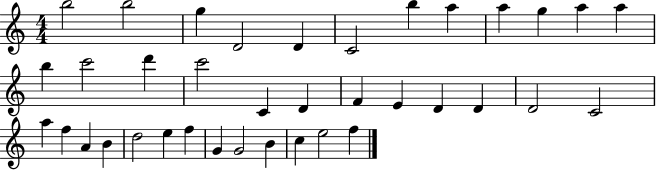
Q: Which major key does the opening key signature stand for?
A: C major